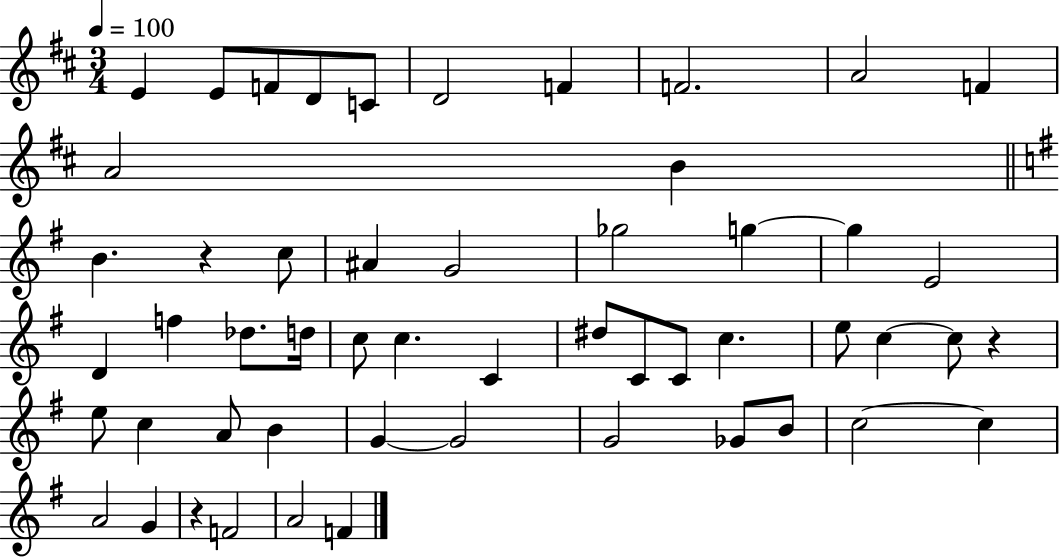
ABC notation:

X:1
T:
M:3/4
L:1/8
Q:1/4=100
K:D
E2 E =F D =C | D4 =F2 | =F6 | A4 =F2 |
A4 B2 ||
K:Em
B3 z2 c | ^A2 G4 | _g4 =g2- | g2 E4 |
D2 =f2 _d3/2 =d/2 | c c3 C2 | ^d C C c3 | e c2- c z2 |
e c2 A B2 | G2- G4 | G4 _G B | c4- c2 |
A4 G2 | z2 =F4 | A4 =F2 |]